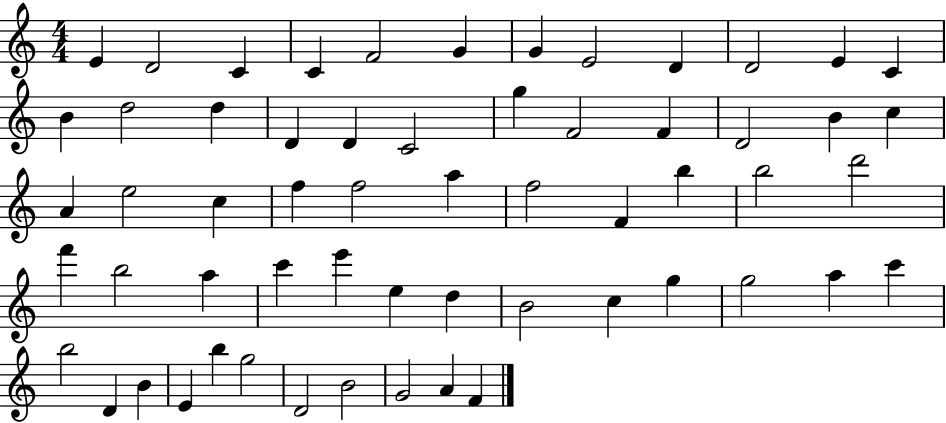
E4/q D4/h C4/q C4/q F4/h G4/q G4/q E4/h D4/q D4/h E4/q C4/q B4/q D5/h D5/q D4/q D4/q C4/h G5/q F4/h F4/q D4/h B4/q C5/q A4/q E5/h C5/q F5/q F5/h A5/q F5/h F4/q B5/q B5/h D6/h F6/q B5/h A5/q C6/q E6/q E5/q D5/q B4/h C5/q G5/q G5/h A5/q C6/q B5/h D4/q B4/q E4/q B5/q G5/h D4/h B4/h G4/h A4/q F4/q